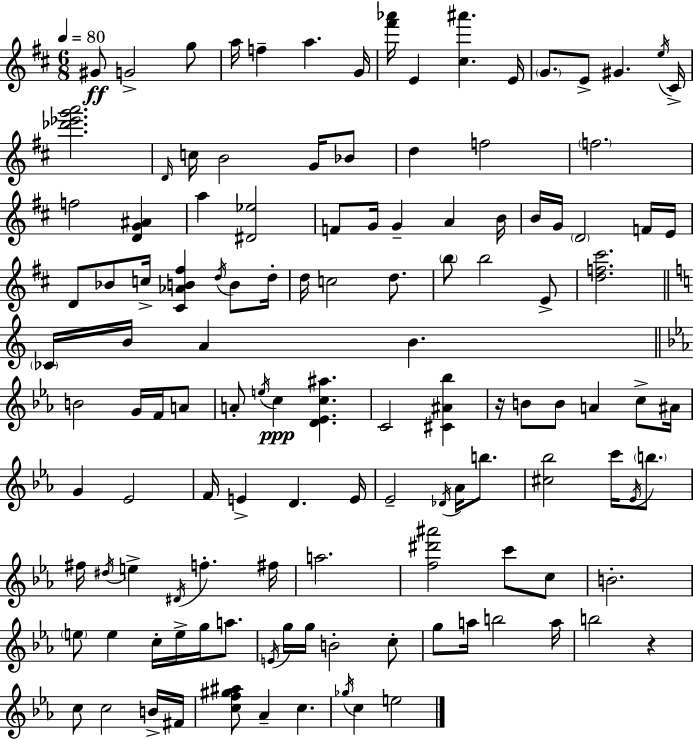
{
  \clef treble
  \numericTimeSignature
  \time 6/8
  \key d \major
  \tempo 4 = 80
  gis'8\ff g'2-> g''8 | a''16 f''4-- a''4. g'16 | <fis''' aes'''>16 e'4 <cis'' ais'''>4. e'16 | \parenthesize g'8. e'8-> gis'4. \acciaccatura { e''16 } cis'16-> | \break <des''' ees''' g''' a'''>2. | \grace { d'16 } c''16 b'2 g'16 bes'8 | d''4 f''2 | \parenthesize f''2. | \break f''2 <d' g' ais'>4 | a''4 <dis' ees''>2 | f'8 g'16 g'4-- a'4 b'16 | b'16 g'16 \parenthesize d'2 f'16 e'16 | \break d'8 bes'8 c''16-> <cis' aes' b' fis''>4 \acciaccatura { d''16 } b'8 d''16-. | d''16 c''2 d''8. | \parenthesize b''8 b''2 e'8-> | <d'' f'' cis'''>2. | \break \bar "||" \break \key c \major \parenthesize ces'16 b'16 a'4 b'4. | \bar "||" \break \key c \minor b'2 g'16 f'16 a'8 | a'8-. \acciaccatura { e''16 }\ppp c''4 <d' ees' c'' ais''>4. | c'2 <cis' ais' bes''>4 | r16 b'8 b'8 a'4 c''8-> ais'16 | \break g'4 ees'2 | f'16 e'4-> d'4. e'16 | ees'2-- \acciaccatura { des'16 } aes'16 b''8. | <cis'' bes''>2 c'''16 \acciaccatura { ees'16 } \parenthesize b''8. | \break fis''16 \acciaccatura { dis''16 } e''4-> \acciaccatura { dis'16 } f''4.-. fis''16 | a''2. | <f'' dis''' ais'''>2 c'''8 c''8 | b'2.-. | \break \parenthesize e''8 e''4 c''16-. e''16-> g''16 a''8. | \acciaccatura { e'16 } g''16 g''16 b'2-. c''8-. | g''8 a''16 b''2 a''16 | b''2 r4 | \break c''8 c''2 b'16-> fis'16 | <c'' f'' gis'' ais''>8 aes'4-- c''4. | \acciaccatura { ges''16 } c''4 e''2 | \bar "|."
}